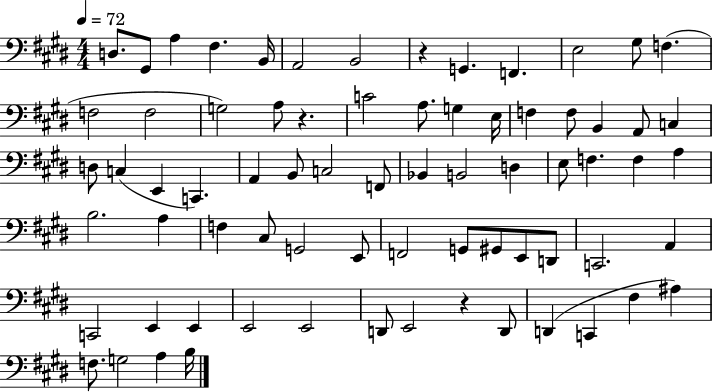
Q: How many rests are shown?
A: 3